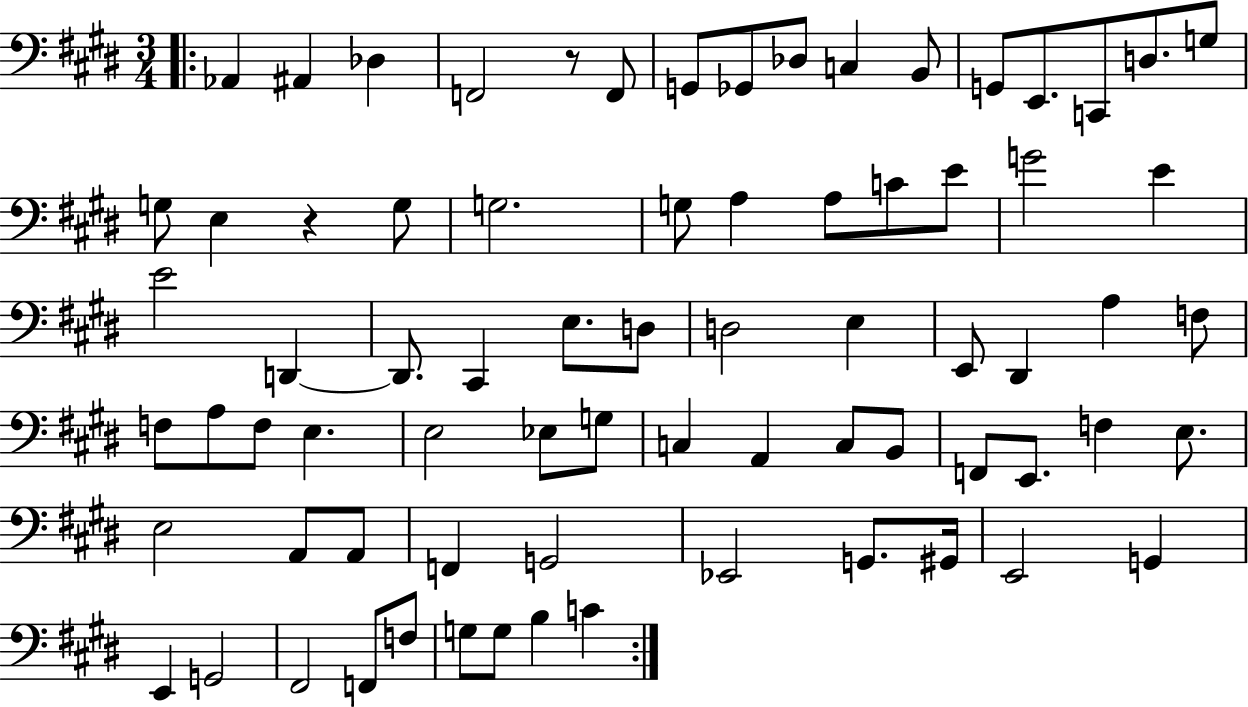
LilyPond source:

{
  \clef bass
  \numericTimeSignature
  \time 3/4
  \key e \major
  \repeat volta 2 { \bar ".|:" aes,4 ais,4 des4 | f,2 r8 f,8 | g,8 ges,8 des8 c4 b,8 | g,8 e,8. c,8 d8. g8 | \break g8 e4 r4 g8 | g2. | g8 a4 a8 c'8 e'8 | g'2 e'4 | \break e'2 d,4~ | d,8. cis,4 e8. d8 | d2 e4 | e,8 dis,4 a4 f8 | \break f8 a8 f8 e4. | e2 ees8 g8 | c4 a,4 c8 b,8 | f,8 e,8. f4 e8. | \break e2 a,8 a,8 | f,4 g,2 | ees,2 g,8. gis,16 | e,2 g,4 | \break e,4 g,2 | fis,2 f,8 f8 | g8 g8 b4 c'4 | }
}